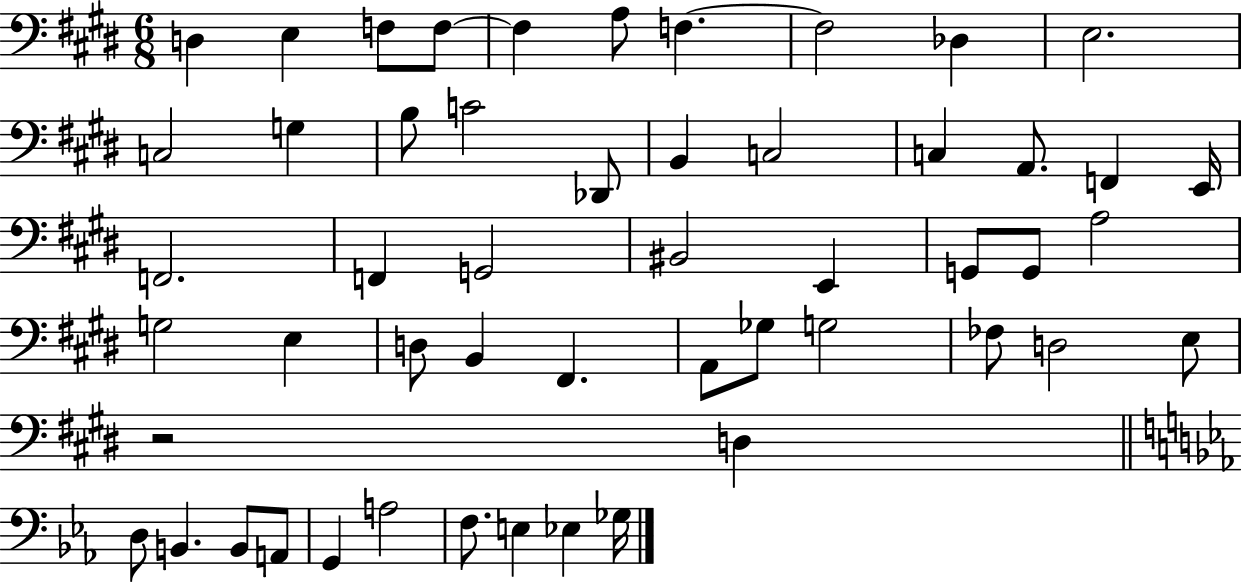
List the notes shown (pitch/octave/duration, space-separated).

D3/q E3/q F3/e F3/e F3/q A3/e F3/q. F3/h Db3/q E3/h. C3/h G3/q B3/e C4/h Db2/e B2/q C3/h C3/q A2/e. F2/q E2/s F2/h. F2/q G2/h B#2/h E2/q G2/e G2/e A3/h G3/h E3/q D3/e B2/q F#2/q. A2/e Gb3/e G3/h Fb3/e D3/h E3/e R/h D3/q D3/e B2/q. B2/e A2/e G2/q A3/h F3/e. E3/q Eb3/q Gb3/s